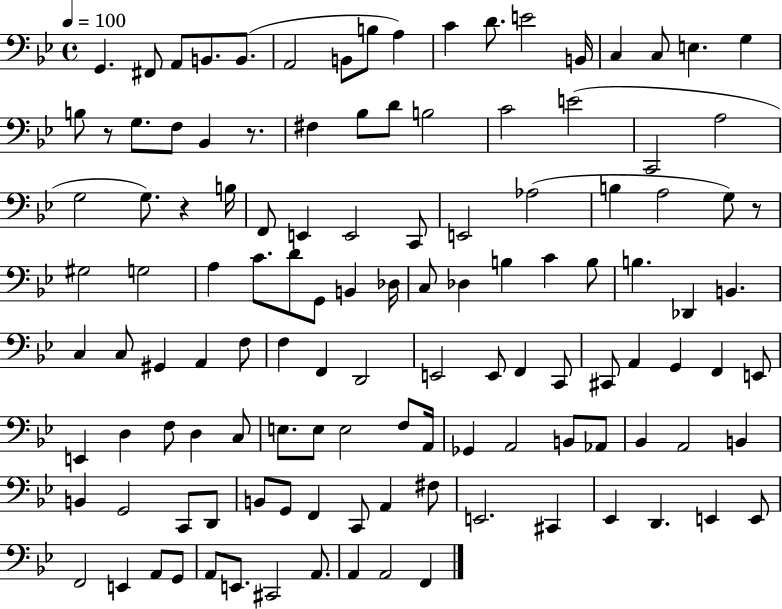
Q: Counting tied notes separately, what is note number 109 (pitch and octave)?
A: E2